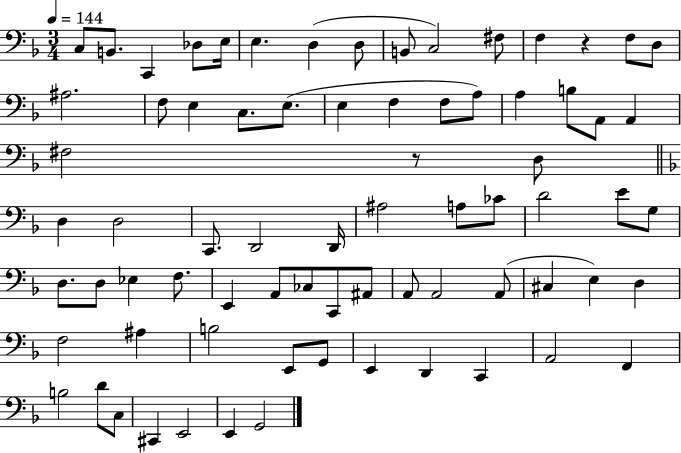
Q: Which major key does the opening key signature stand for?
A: F major